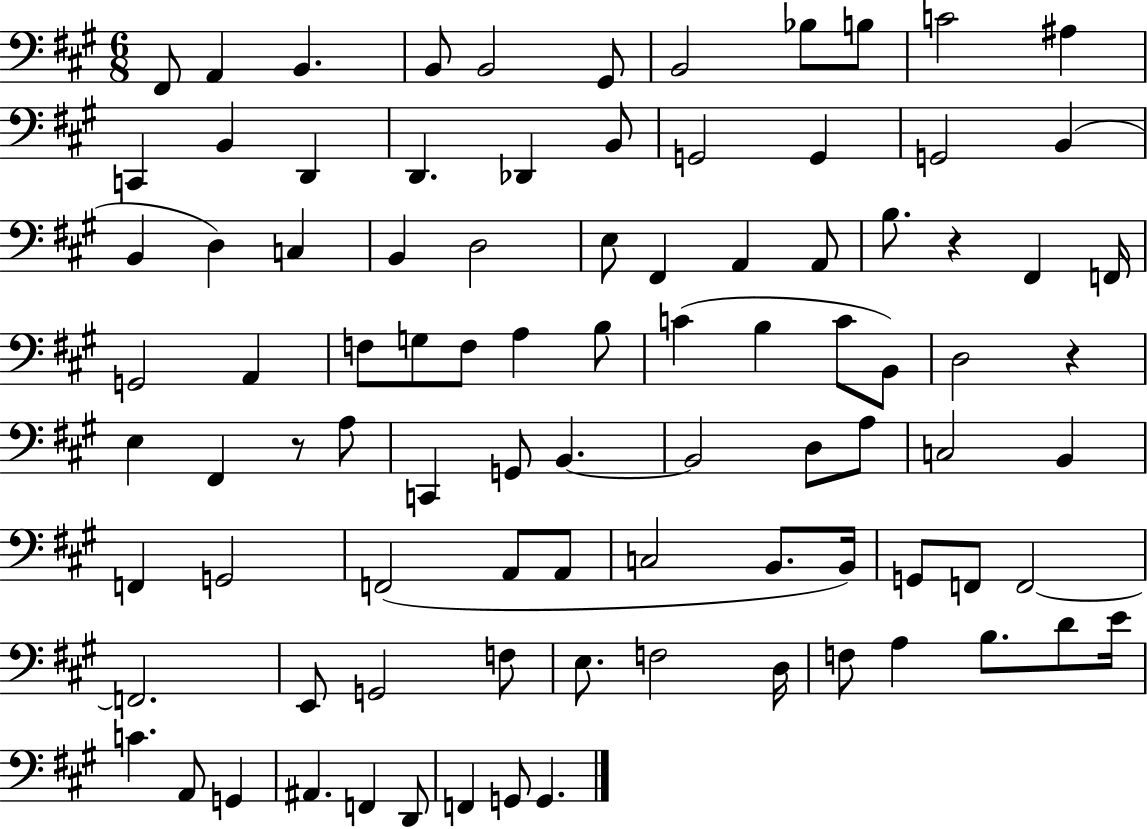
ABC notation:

X:1
T:
M:6/8
L:1/8
K:A clef=bass
F,, A,,2 B,,3 | B,, B,,4 G,, | B,,4 _B, =B, | =C4 ^A,2 |
=C,,2 B,,2 D,,2 | D,,3 _D,,2 B,, | =G,,4 =G,,2 | =G,,4 (B,,2 |
B,,2 D,2) =C,2 | B,,2 D,4 | E, F,,2 A,,2 A,, | B,3/2 z2 F,,2 =F,,/2 |
=G,,4 A,,2 | =F, =G, =F, A,2 B, | (=C2 B,2 =C B,,) | D,4 z2 |
E,2 F,,2 z A, | =C,,2 =G,, B,,3- | B,,4 D, A, | =C,4 B,,2 |
=F,,2 =G,,4 | (=F,,4 A,, A,, | =C,4 B,,3/2 B,,/2) | =G,, =F,, =F,,4- |
=F,,6 | E,, =G,,4 =F, | E,3/2 =F,4 D,/2 | =F, A,2 B,3/2 D E/2 |
=C3 A,, =G,,2 | ^A,,3 =F,,2 D,, | =F,,2 =G,, =G,,3 |]